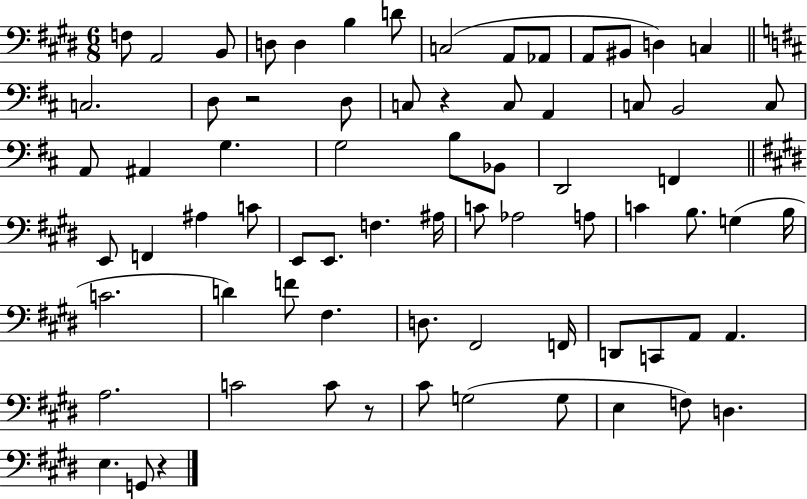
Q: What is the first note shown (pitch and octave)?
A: F3